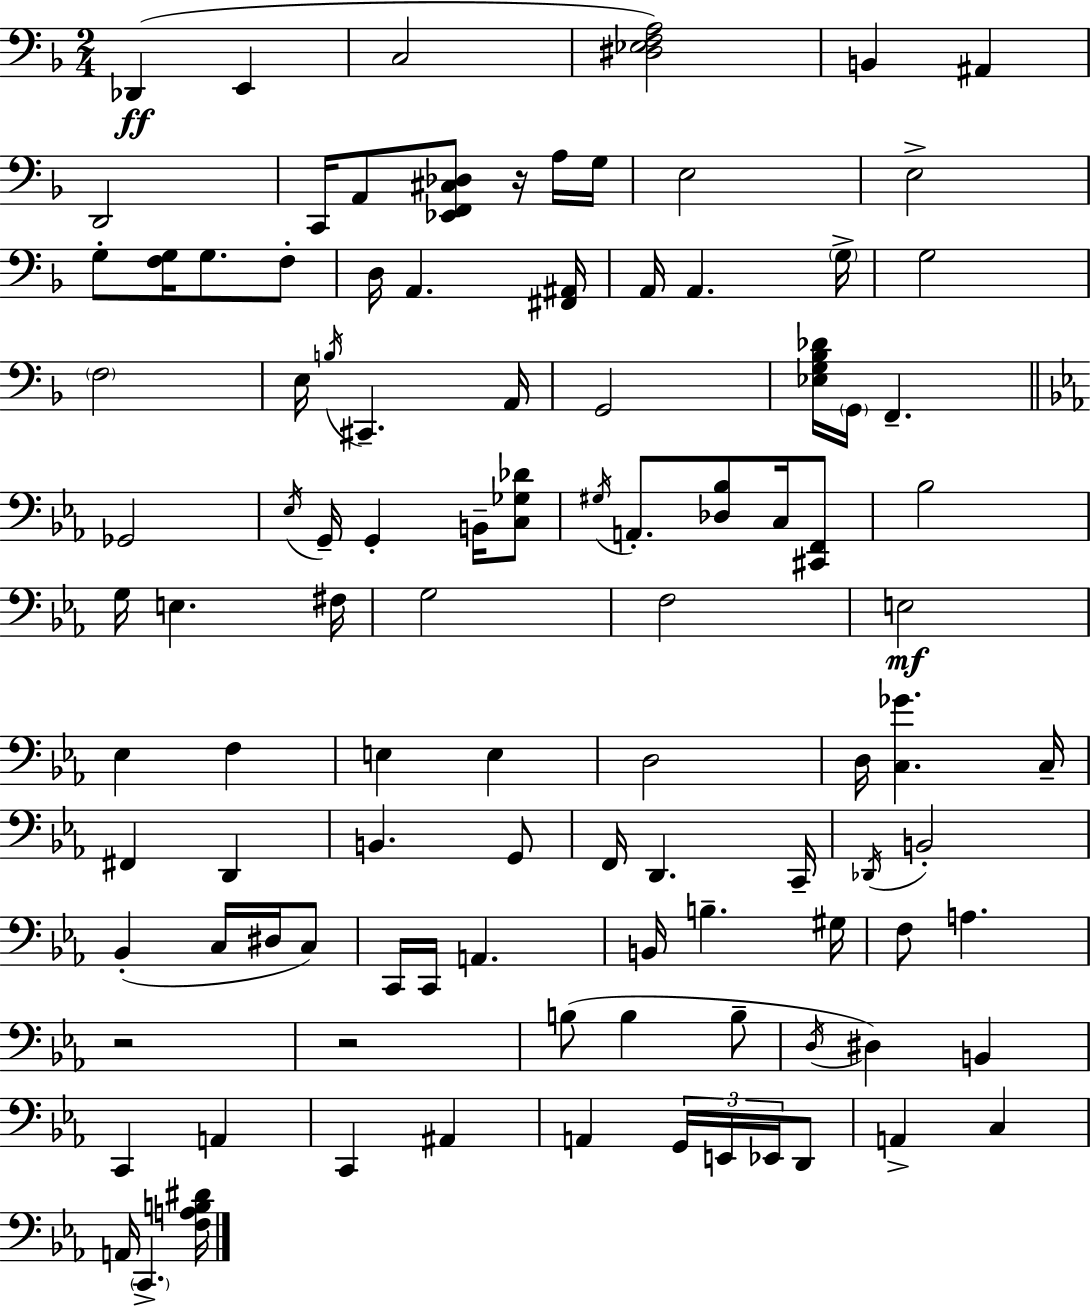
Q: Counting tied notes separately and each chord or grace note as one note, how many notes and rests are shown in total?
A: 104